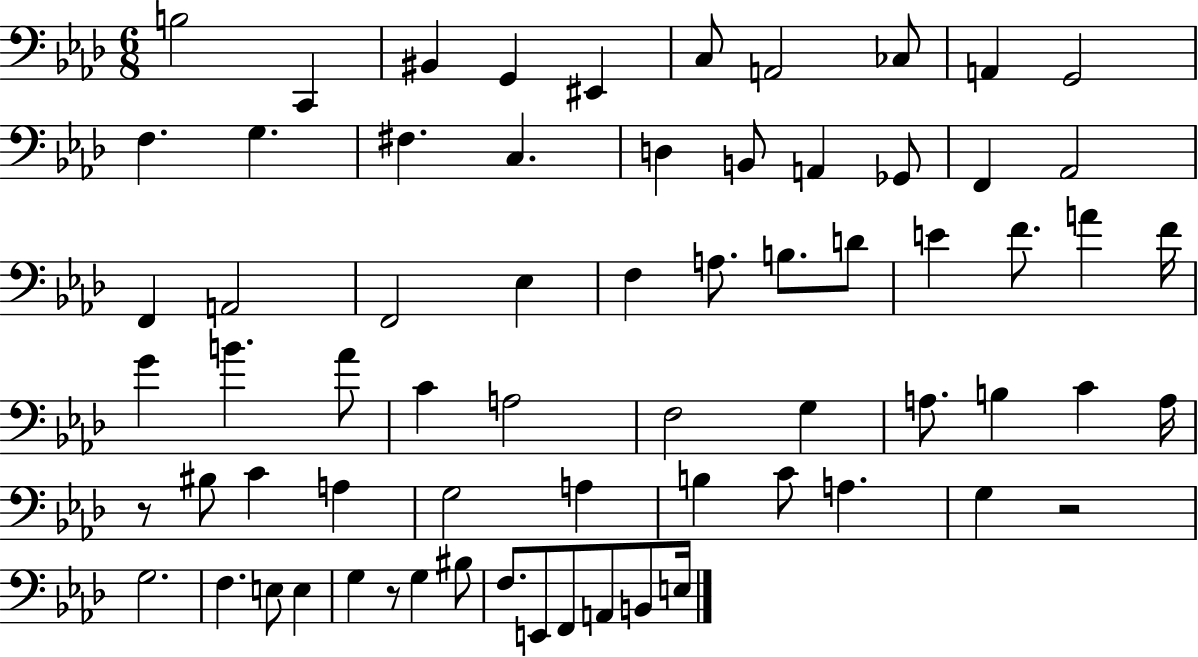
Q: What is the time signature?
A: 6/8